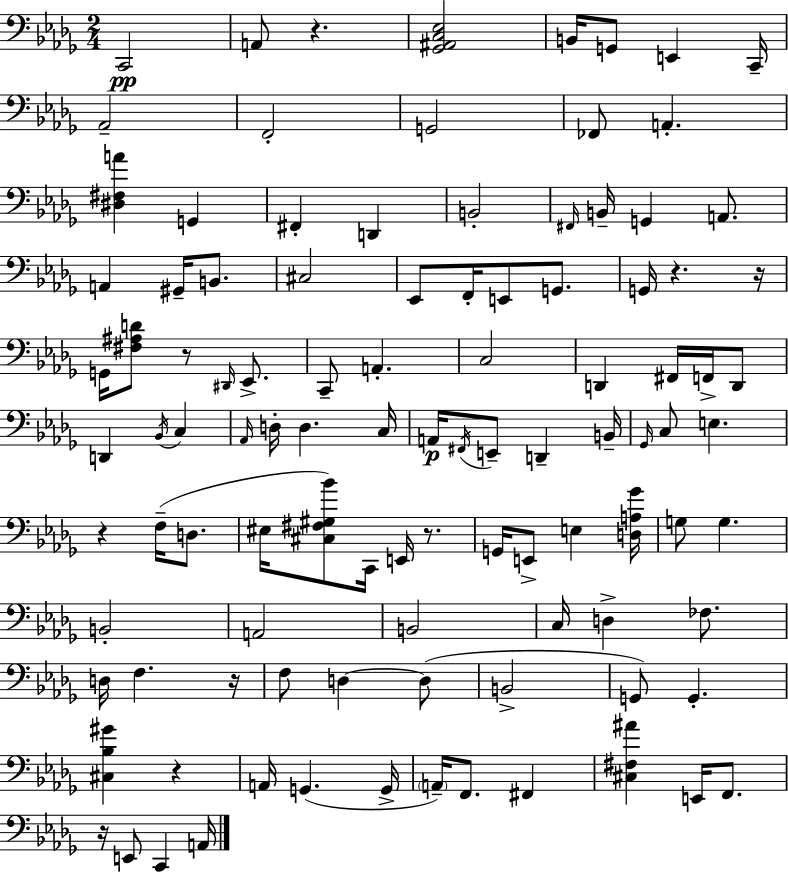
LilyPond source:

{
  \clef bass
  \numericTimeSignature
  \time 2/4
  \key bes \minor
  c,2\pp | a,8 r4. | <ges, ais, c ees>2 | b,16 g,8 e,4 c,16-- | \break aes,2-- | f,2-. | g,2 | fes,8 a,4.-. | \break <dis fis a'>4 g,4 | fis,4-. d,4 | b,2-. | \grace { fis,16 } b,16-- g,4 a,8. | \break a,4 gis,16-- b,8. | cis2 | ees,8 f,16-. e,8 g,8. | g,16 r4. r16 | \break g,16 <fis ais d'>8 r8 \grace { dis,16 } ees,8.-> | c,8-- a,4.-. | c2 | d,4 fis,16 f,16-> d,8 | \break d,4 \acciaccatura { bes,16 } c4 | \grace { aes,16 } d16-. d4. c16 | a,16\p \acciaccatura { fis,16 } e,8-- d,4-- b,16-- | \grace { ges,16 } c8 e4. | \break r4 f16--( d8. | eis16 <cis fis gis bes'>8) c,16 e,16 r8. | g,16 e,8-> e4 <d a ges'>16 | g8 g4. | \break b,2-. | a,2 | b,2 | c16 d4-> fes8. | \break d16 f4. r16 | f8 d4~ d8( | b,2-> | g,8) g,4.-. | \break <cis bes gis'>4 r4 | a,16 g,4.( g,16-> | \parenthesize a,16--) f,8. fis,4 | <cis fis ais'>4 e,16 f,8. | \break r16 e,8 c,4 a,16 | \bar "|."
}